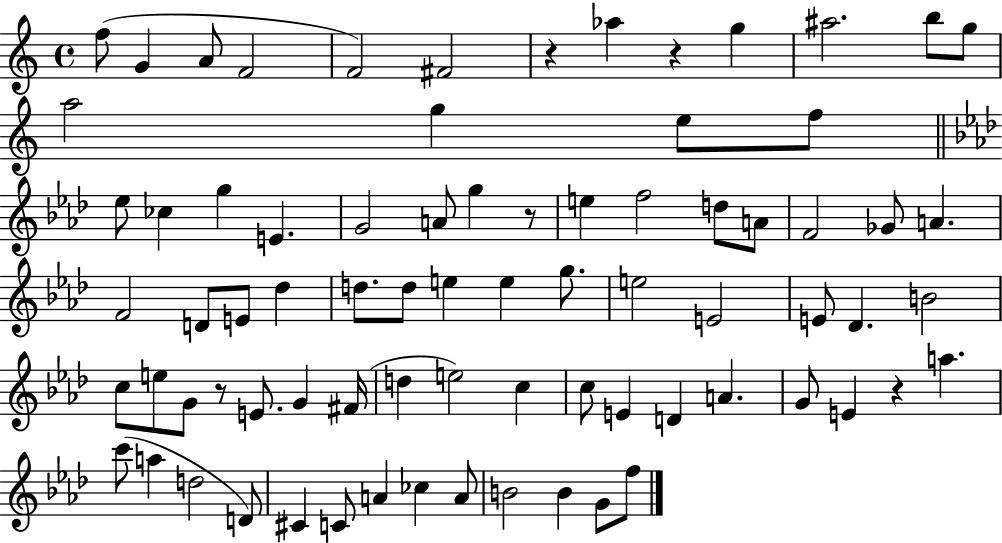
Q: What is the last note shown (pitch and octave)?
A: F5